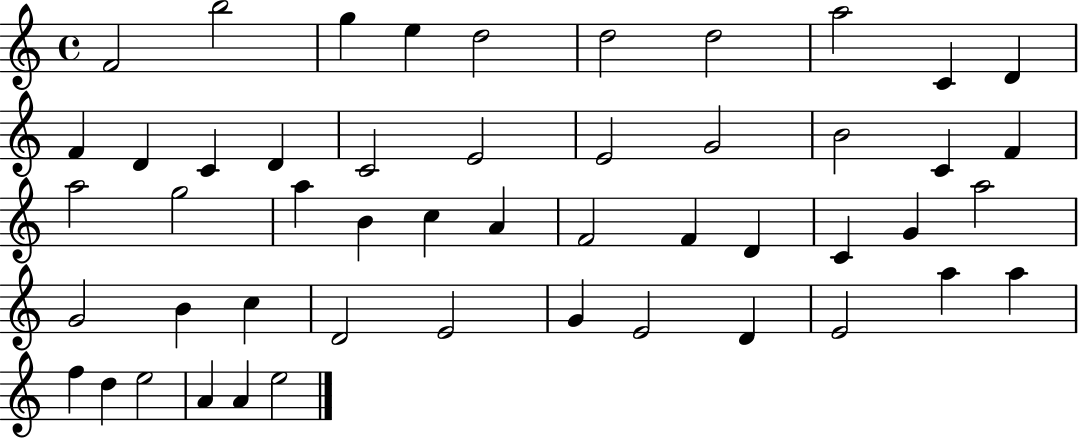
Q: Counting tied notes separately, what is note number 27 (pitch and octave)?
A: A4